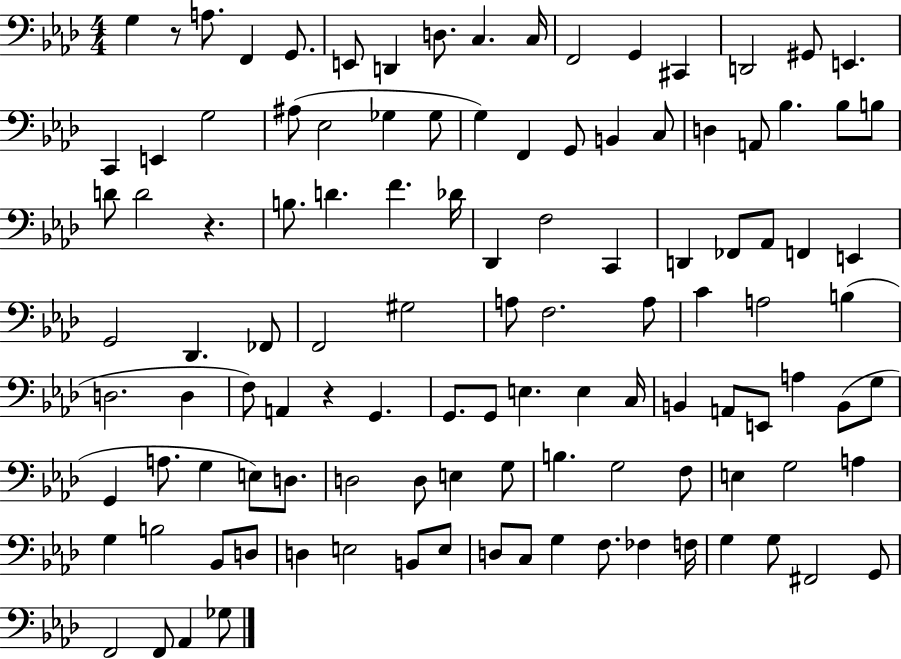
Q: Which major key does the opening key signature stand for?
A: Ab major